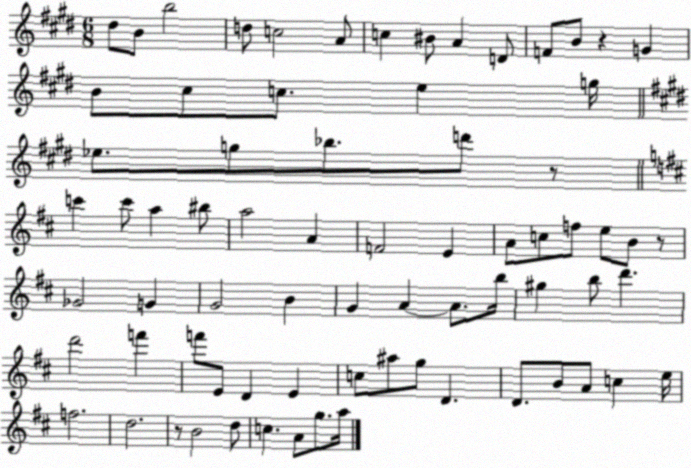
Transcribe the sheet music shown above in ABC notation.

X:1
T:
M:6/8
L:1/8
K:E
d B b4 | =d =c4 A | =c2 ^B A2 =D | =F B z2 =G2 |
B c =c3/2 e2 =g/2 ||
K:E
_e3/2 =g _b3/2 =d' z ||
K:D
=c'2 =c' a2 ^b | a4 A2 | =F4 E2 | A =c =f e B z |
_G4 =G2 | G4 B2 | G2 A2- A3/2 b/2 | ^g2 b d'3 |
d'4 =f'2 | =f' E D2 E2 | =c ^a g D3 | D3/2 B A =c2 e/2 |
=f6 | d6 | z B4 d | =c3 A g3/2 a/2 |]